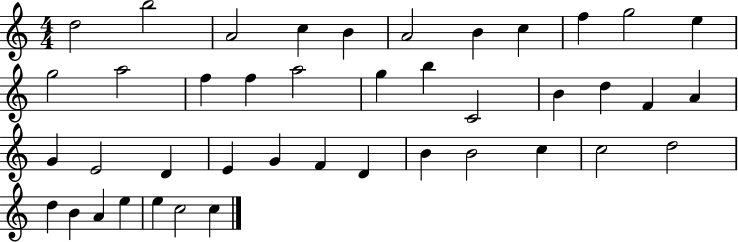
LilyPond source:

{
  \clef treble
  \numericTimeSignature
  \time 4/4
  \key c \major
  d''2 b''2 | a'2 c''4 b'4 | a'2 b'4 c''4 | f''4 g''2 e''4 | \break g''2 a''2 | f''4 f''4 a''2 | g''4 b''4 c'2 | b'4 d''4 f'4 a'4 | \break g'4 e'2 d'4 | e'4 g'4 f'4 d'4 | b'4 b'2 c''4 | c''2 d''2 | \break d''4 b'4 a'4 e''4 | e''4 c''2 c''4 | \bar "|."
}